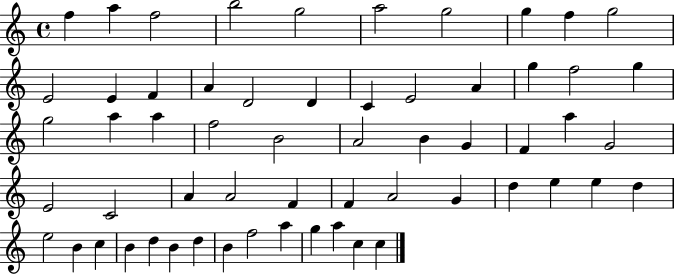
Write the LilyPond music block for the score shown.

{
  \clef treble
  \time 4/4
  \defaultTimeSignature
  \key c \major
  f''4 a''4 f''2 | b''2 g''2 | a''2 g''2 | g''4 f''4 g''2 | \break e'2 e'4 f'4 | a'4 d'2 d'4 | c'4 e'2 a'4 | g''4 f''2 g''4 | \break g''2 a''4 a''4 | f''2 b'2 | a'2 b'4 g'4 | f'4 a''4 g'2 | \break e'2 c'2 | a'4 a'2 f'4 | f'4 a'2 g'4 | d''4 e''4 e''4 d''4 | \break e''2 b'4 c''4 | b'4 d''4 b'4 d''4 | b'4 f''2 a''4 | g''4 a''4 c''4 c''4 | \break \bar "|."
}